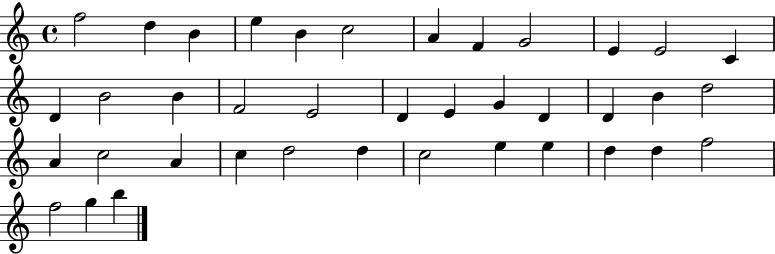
F5/h D5/q B4/q E5/q B4/q C5/h A4/q F4/q G4/h E4/q E4/h C4/q D4/q B4/h B4/q F4/h E4/h D4/q E4/q G4/q D4/q D4/q B4/q D5/h A4/q C5/h A4/q C5/q D5/h D5/q C5/h E5/q E5/q D5/q D5/q F5/h F5/h G5/q B5/q